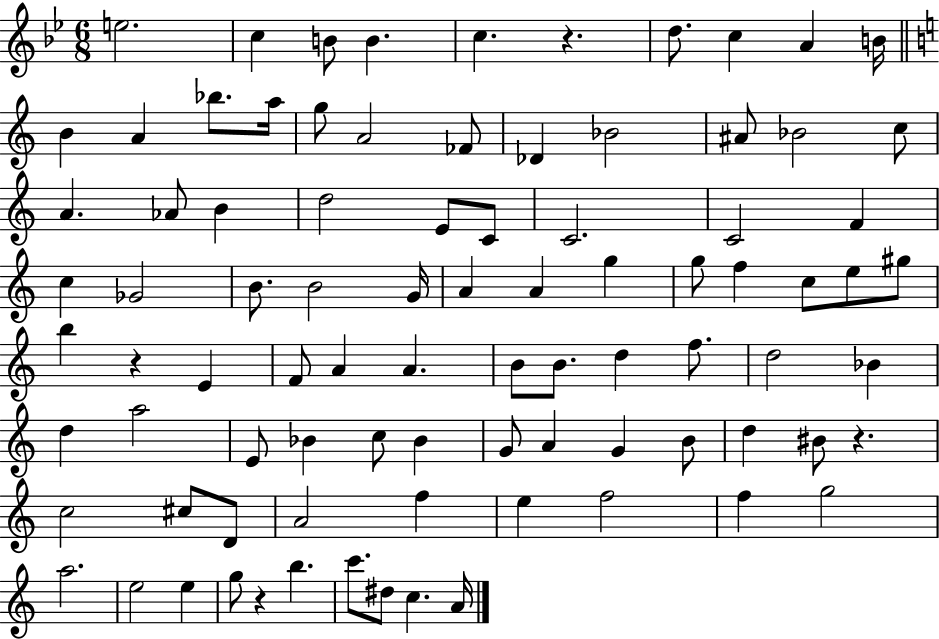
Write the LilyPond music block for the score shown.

{
  \clef treble
  \numericTimeSignature
  \time 6/8
  \key bes \major
  e''2. | c''4 b'8 b'4. | c''4. r4. | d''8. c''4 a'4 b'16 | \break \bar "||" \break \key c \major b'4 a'4 bes''8. a''16 | g''8 a'2 fes'8 | des'4 bes'2 | ais'8 bes'2 c''8 | \break a'4. aes'8 b'4 | d''2 e'8 c'8 | c'2. | c'2 f'4 | \break c''4 ges'2 | b'8. b'2 g'16 | a'4 a'4 g''4 | g''8 f''4 c''8 e''8 gis''8 | \break b''4 r4 e'4 | f'8 a'4 a'4. | b'8 b'8. d''4 f''8. | d''2 bes'4 | \break d''4 a''2 | e'8 bes'4 c''8 bes'4 | g'8 a'4 g'4 b'8 | d''4 bis'8 r4. | \break c''2 cis''8 d'8 | a'2 f''4 | e''4 f''2 | f''4 g''2 | \break a''2. | e''2 e''4 | g''8 r4 b''4. | c'''8. dis''8 c''4. a'16 | \break \bar "|."
}